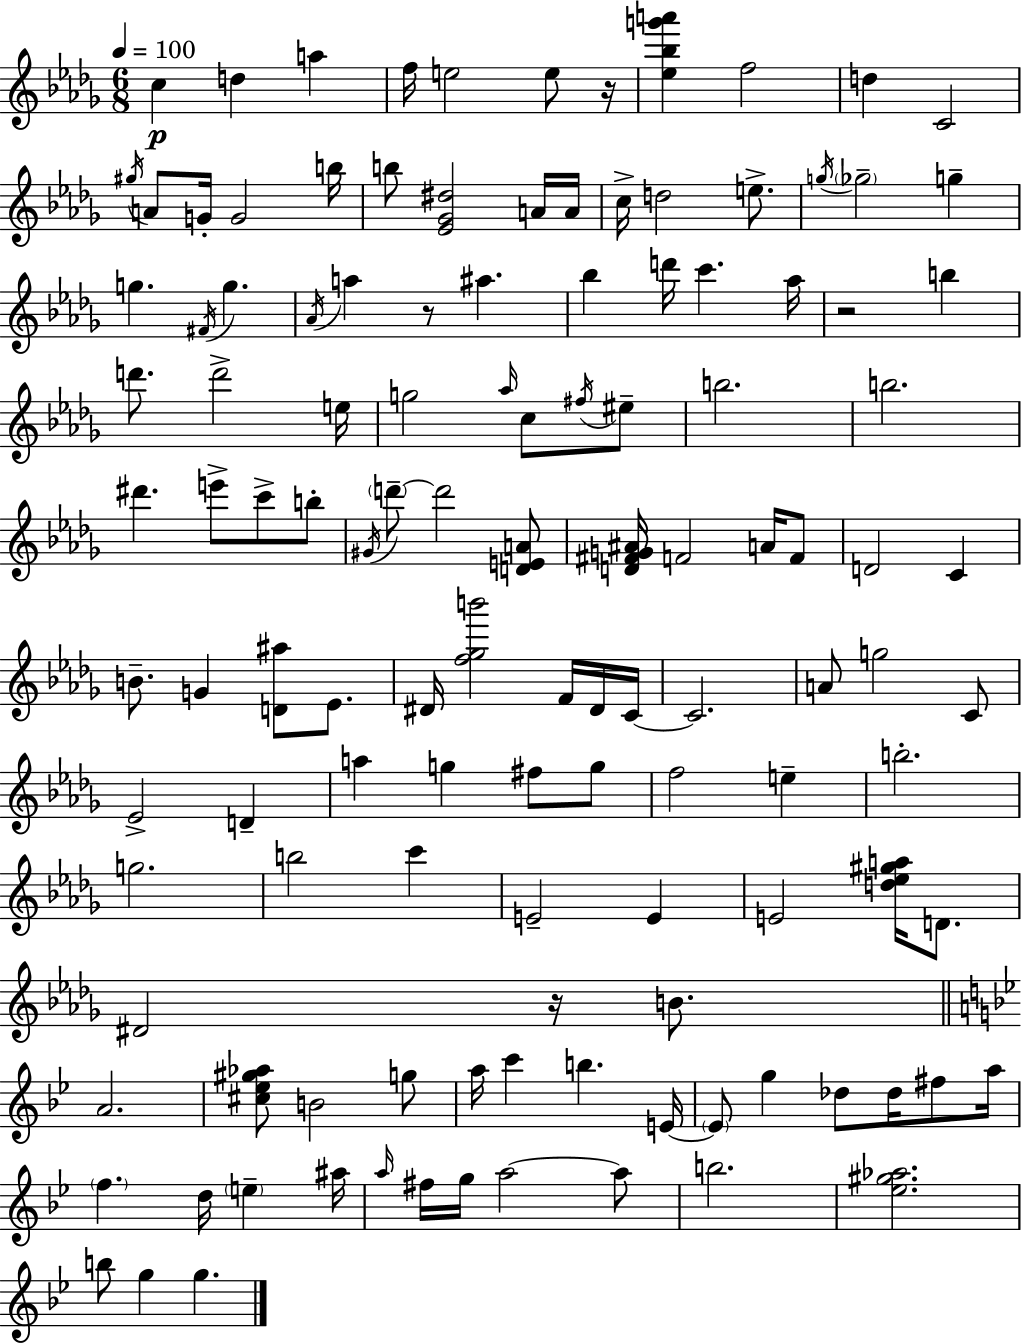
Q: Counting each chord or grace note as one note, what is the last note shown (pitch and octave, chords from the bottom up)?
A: G5